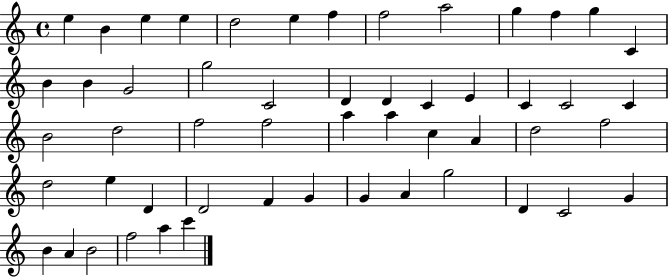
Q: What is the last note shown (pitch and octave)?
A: C6